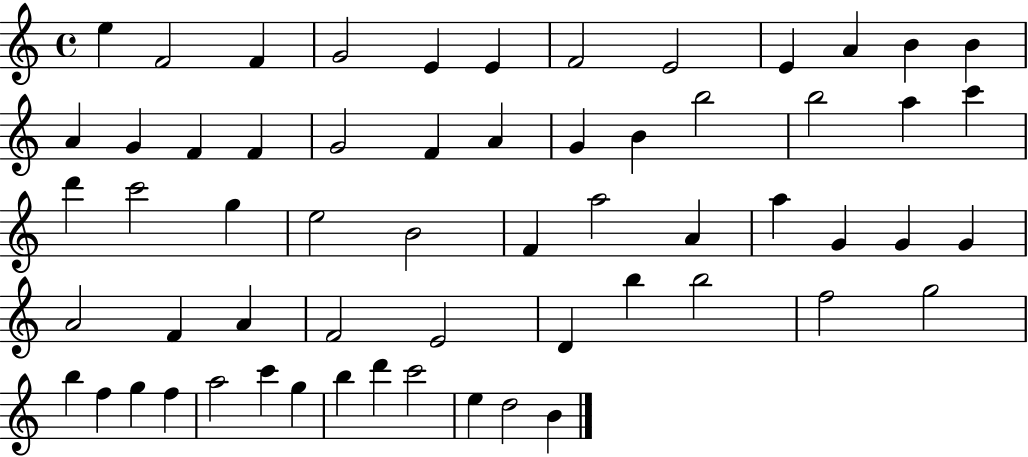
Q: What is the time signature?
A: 4/4